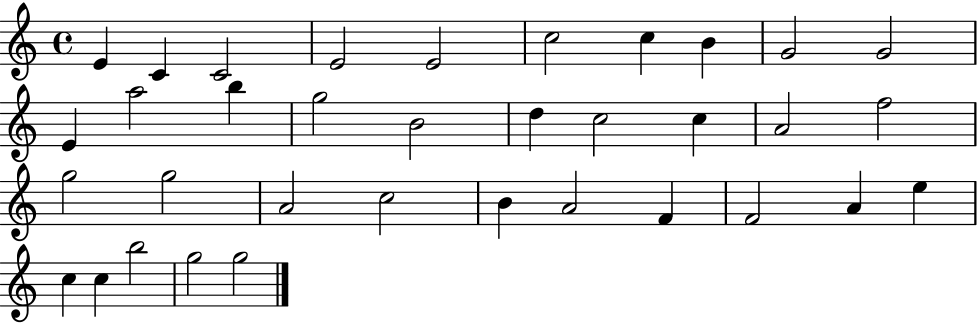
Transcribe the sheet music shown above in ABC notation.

X:1
T:
M:C
L:1/8
K:C
E2 C2 C4 | E4 E4 | c4 c2 B2 | G4 G4 |
E2 a4 b2 | g4 B4 | d2 c4 c2 | A4 f4 |
g4 g4 | A4 c4 | B2 A4 F2 | F4 A2 e2 |
c2 c2 b4 | g4 g4 |]